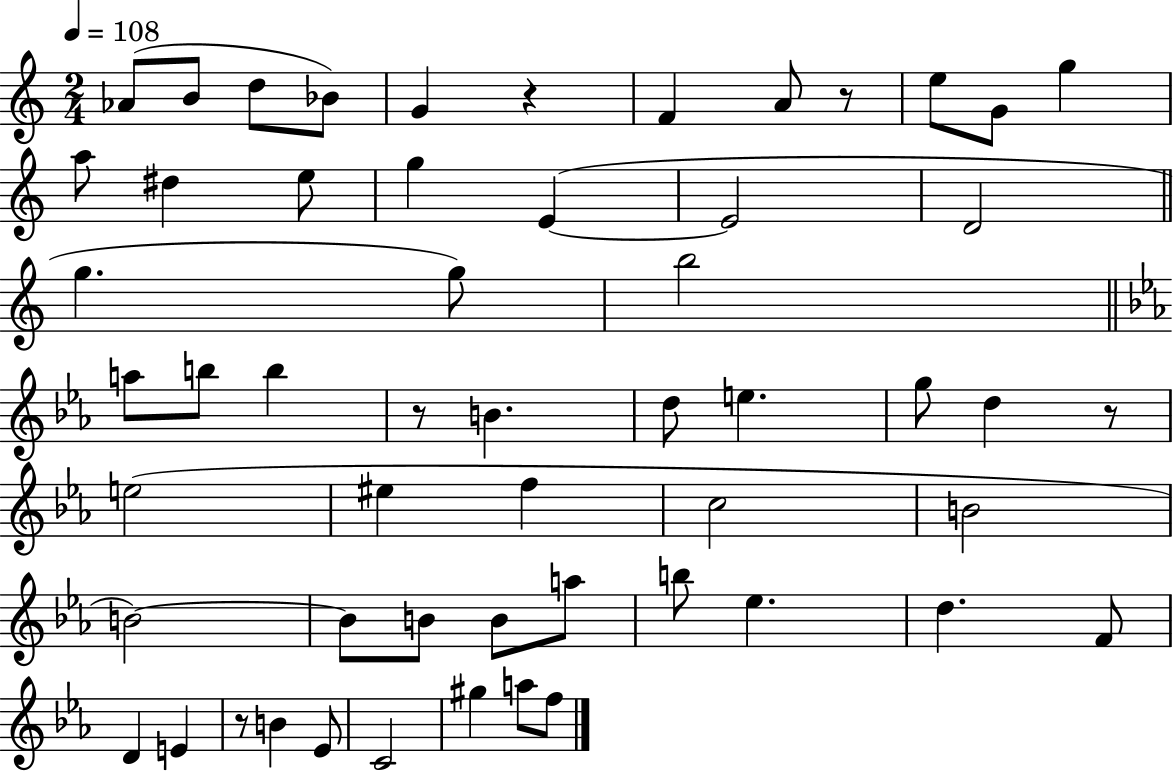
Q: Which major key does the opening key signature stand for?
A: C major